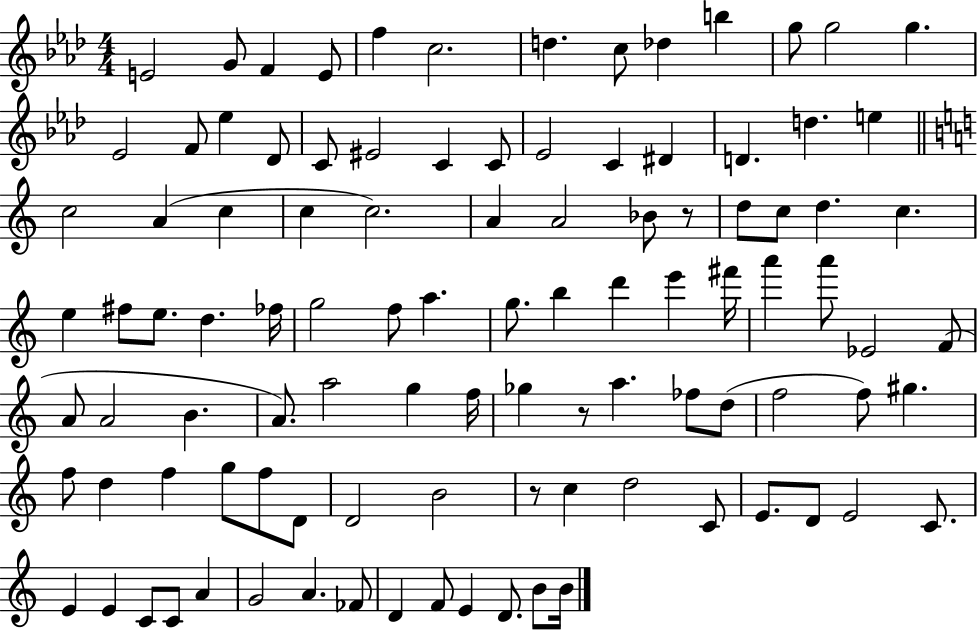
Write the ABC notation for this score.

X:1
T:
M:4/4
L:1/8
K:Ab
=E4 G F2 =E | f2 c6 | =d3 c _d2 =b2 | g g4 g3 |
E4 F e2 D | C ^E4 C2 C | E4 C2 ^D2 | =D3 =d3 =e2 ||
K:C
c4 (A2 c2 | c2 c6) | A2 A4 _B z | d c d3 c3 |
e2 ^f e3/2 d3 _f/2 | g4 f a3 | g3/2 b2 d'2 e'2 ^f'/2 | a'2 a' _E4 (F |
A A4 B3 | A3/2) a4 g2 f/2 | _g2 z a3 _f (d | f4 f) ^g3 |
f d2 f2 g f D | D4 B4 | z c2 d4 C | E3/2 D E4 C3/2 |
E2 E2 C C A2 | G4 A3 _F | D2 F E2 D3/2 B B/2 |]